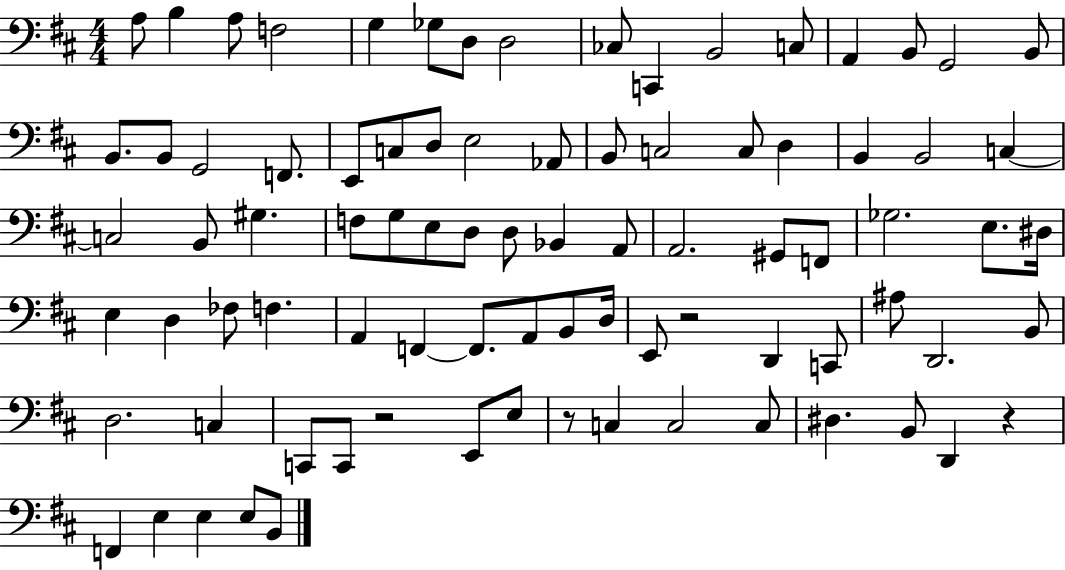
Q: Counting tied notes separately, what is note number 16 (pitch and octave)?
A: B2